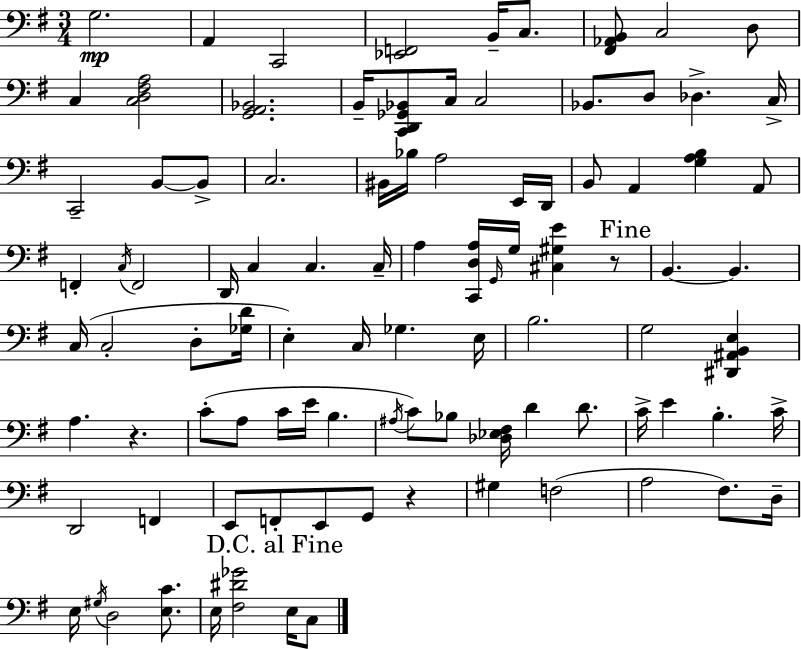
{
  \clef bass
  \numericTimeSignature
  \time 3/4
  \key e \minor
  g2.\mp | a,4 c,2 | <ees, f,>2 b,16-- c8. | <fis, aes, b,>8 c2 d8 | \break c4 <c d fis a>2 | <g, a, bes,>2. | b,16-- <c, d, ges, bes,>8 c16 c2 | bes,8. d8 des4.-> c16-> | \break c,2-- b,8~ b,8-> | c2. | bis,16 bes16 a2 e,16 d,16 | b,8 a,4 <g a b>4 a,8 | \break f,4-. \acciaccatura { c16 } f,2 | d,16 c4 c4. c16-- | a4 <c, d a>16 \grace { g,16 } g16 <cis gis e'>4 r8 | \once \override Score.RehearsalMark.break-visibility = #begin-of-line-invisible \once \override Score.RehearsalMark.self-alignment-X = #RIGHT \mark "Fine" b,4.~ b,4. | \break c16( c2-. d8-. <ges d'>16 | e4-.) c16 ges4. e16 | b2. | g2 <dis, ais, b, e>4 | \break a4. r4. | c'8-.( a8 c'16 e'16 b4. | \acciaccatura { ais16 }) c'8 bes8 <des ees fis>16 d'4 d'8. | c'16-> e'4 b4.-. c'16-> | \break d,2 f,4 | e,8 f,8-. e,8 g,8 r4 | gis4 f2( | a2 fis8.) d16-- | \break e16 \acciaccatura { gis16 } d2 <e c'>8. | e16 <fis dis' ges'>2 e16 c8 | \once \override Score.RehearsalMark.break-visibility = #begin-of-line-invisible \once \override Score.RehearsalMark.self-alignment-X = #RIGHT \mark "D.C. al Fine" \bar "|."
}